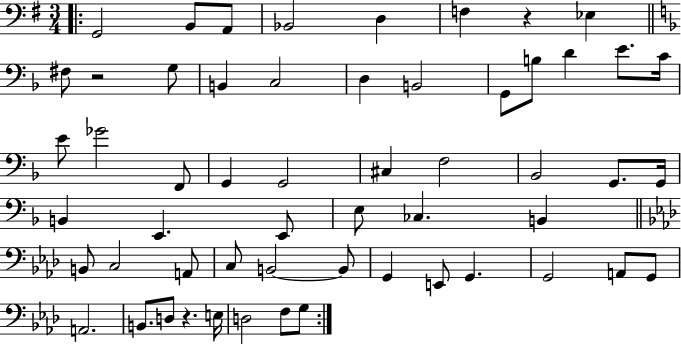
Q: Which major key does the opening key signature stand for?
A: G major